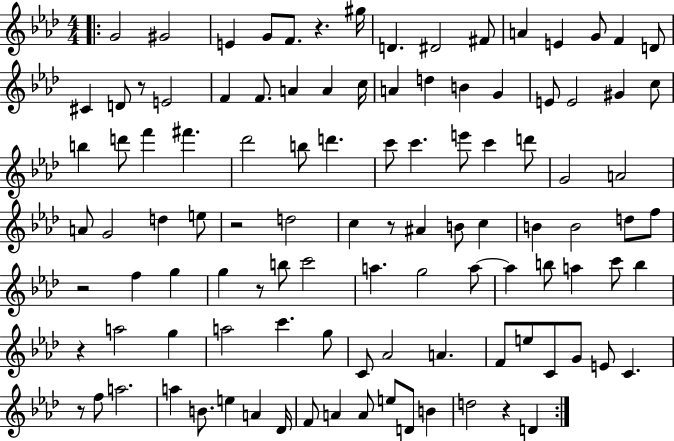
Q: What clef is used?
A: treble